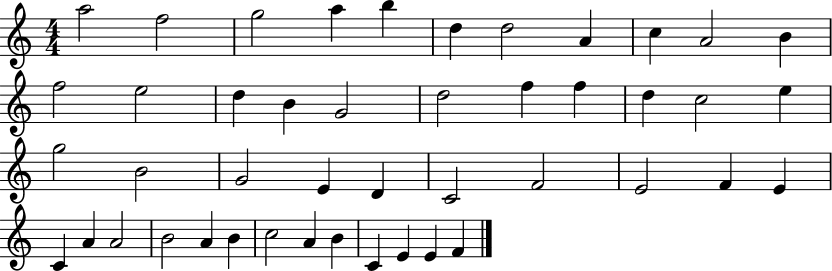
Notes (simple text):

A5/h F5/h G5/h A5/q B5/q D5/q D5/h A4/q C5/q A4/h B4/q F5/h E5/h D5/q B4/q G4/h D5/h F5/q F5/q D5/q C5/h E5/q G5/h B4/h G4/h E4/q D4/q C4/h F4/h E4/h F4/q E4/q C4/q A4/q A4/h B4/h A4/q B4/q C5/h A4/q B4/q C4/q E4/q E4/q F4/q